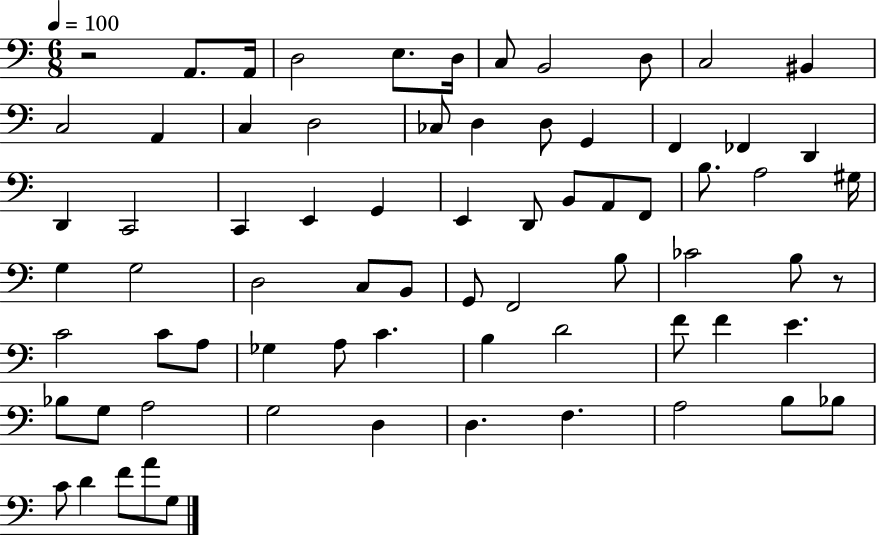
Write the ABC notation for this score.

X:1
T:
M:6/8
L:1/8
Q:1/4=100
K:C clef=bass
z4 A,,3/2 A,,/2 | D,4 E,3/2 D,/2 | C, B,,4 D, | C,4 ^B,,2 |
C,4 A,,2 | C,2 D,4 | _C, D,2 D, G,,2 | F,,2 _F,,2 D,,2 |
D,,2 C,,4 | C,,2 E,,2 G,,2 | E,,2 D,, B,, A,, F,, | B,3/2 A,4 ^G,/2 |
G,2 G,4 | D,4 C, B,, | G,, F,,4 B, | _C4 B, z |
C4 C A, | _G,2 A, C3 | B,2 D4 | F F2 E3 |
_B, G, A,4 | G,4 D,2 | D,3 F,3 | A,4 B, _B, |
C D2 F A G, |]